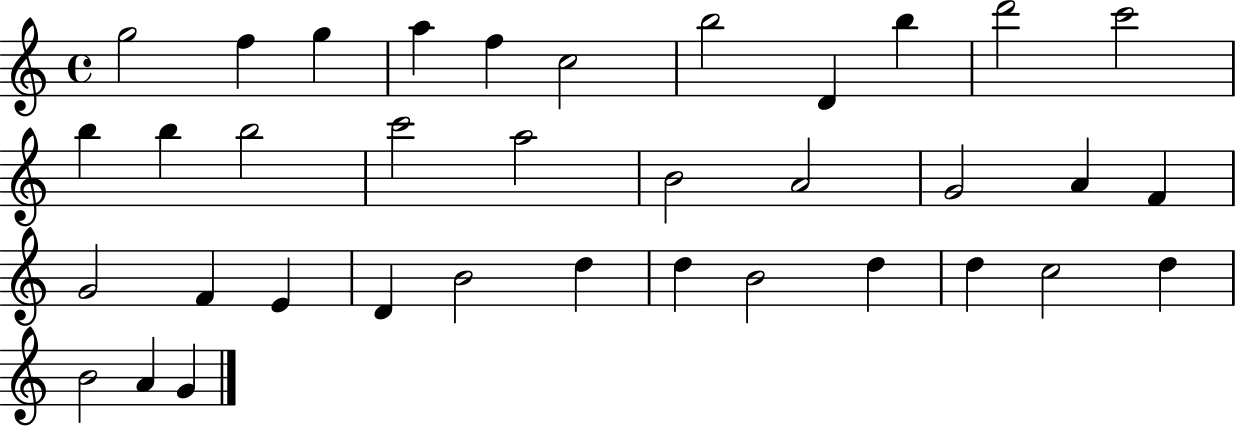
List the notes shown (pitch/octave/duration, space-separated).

G5/h F5/q G5/q A5/q F5/q C5/h B5/h D4/q B5/q D6/h C6/h B5/q B5/q B5/h C6/h A5/h B4/h A4/h G4/h A4/q F4/q G4/h F4/q E4/q D4/q B4/h D5/q D5/q B4/h D5/q D5/q C5/h D5/q B4/h A4/q G4/q